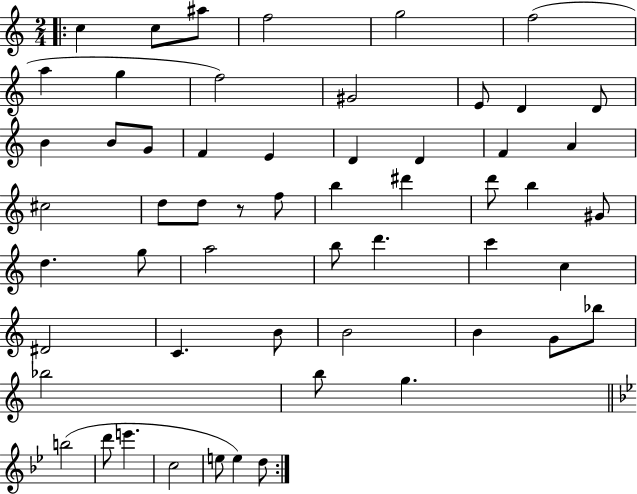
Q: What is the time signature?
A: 2/4